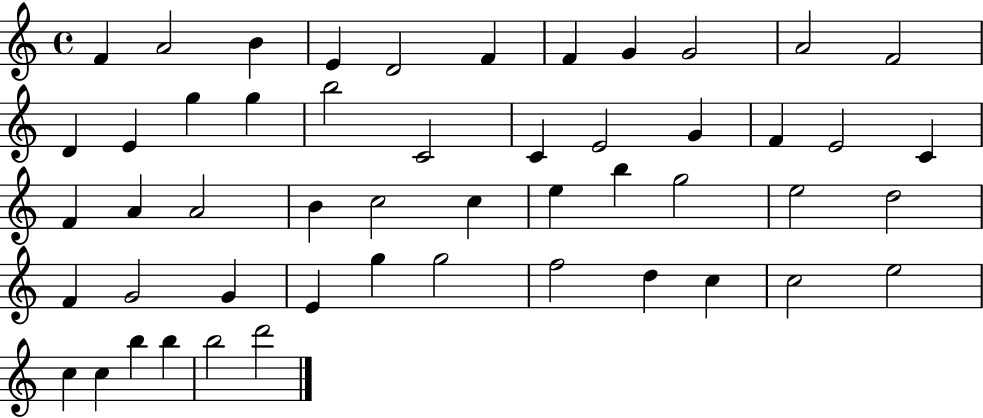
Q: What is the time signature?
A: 4/4